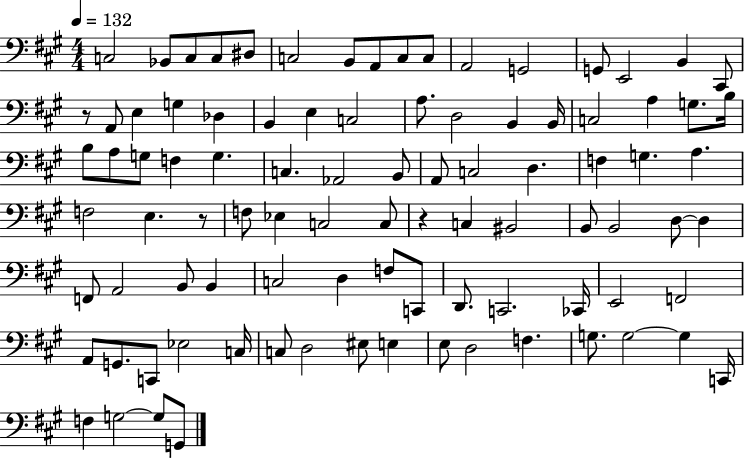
{
  \clef bass
  \numericTimeSignature
  \time 4/4
  \key a \major
  \tempo 4 = 132
  c2 bes,8 c8 c8 dis8 | c2 b,8 a,8 c8 c8 | a,2 g,2 | g,8 e,2 b,4 cis,8 | \break r8 a,8 e4 g4 des4 | b,4 e4 c2 | a8. d2 b,4 b,16 | c2 a4 g8. b16 | \break b8 a8 g8 f4 g4. | c4. aes,2 b,8 | a,8 c2 d4. | f4 g4. a4. | \break f2 e4. r8 | f8 ees4 c2 c8 | r4 c4 bis,2 | b,8 b,2 d8~ d4 | \break f,8 a,2 b,8 b,4 | c2 d4 f8 c,8 | d,8. c,2. ces,16 | e,2 f,2 | \break a,8 g,8. c,8 ees2 c16 | c8 d2 eis8 e4 | e8 d2 f4. | g8. g2~ g4 c,16 | \break f4 g2~ g8 g,8 | \bar "|."
}